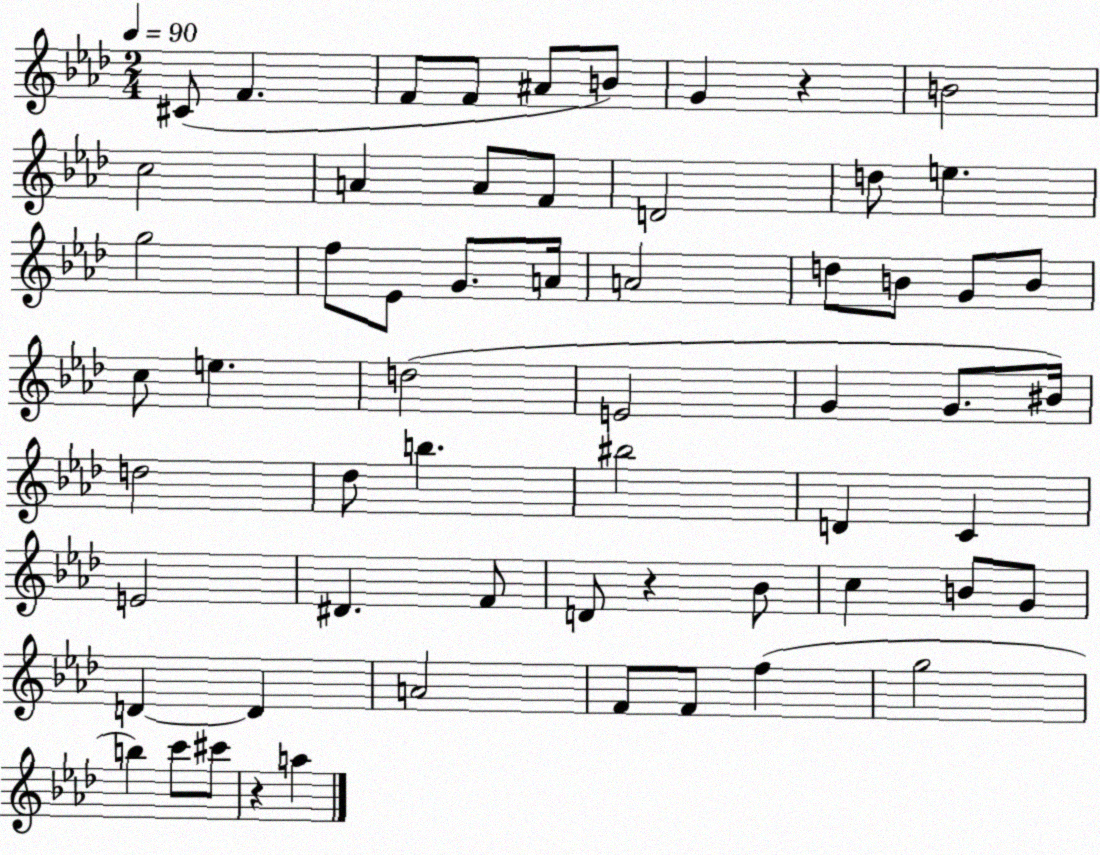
X:1
T:
M:2/4
L:1/8
Q:1/4=90
K:Ab
(^C F3 | F F ^A =B) | G2 z2 | =B4 |
c4 | =A2 =A F | =D4 | =d =e3 |
g4 | f E G3/2 =A/2 | =A4 | =d =B G =B |
c =e3 | (=d4 | =E4 | G2 G3/2 ^B/2) |
=d4 | d =b3 | ^b4 | =D2 C2 |
=E4 | ^D3 F | =D z2 B | c2 =B G |
=D2- =D2 | =A4 | F F (f2 | g4 |
=b2) c' ^c' | z2 =a2 |]